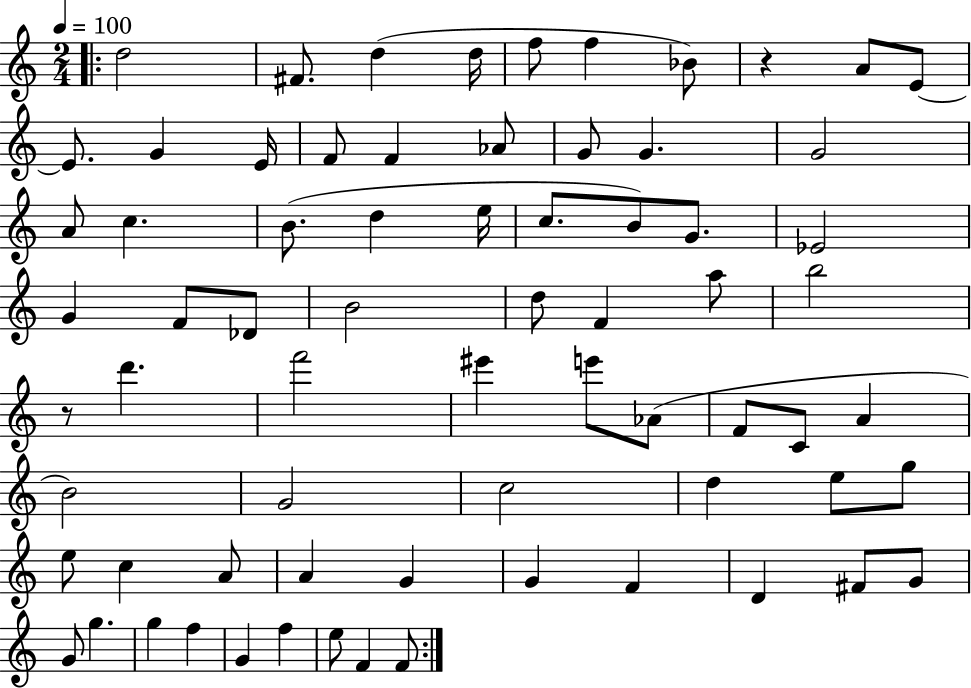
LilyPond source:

{
  \clef treble
  \numericTimeSignature
  \time 2/4
  \key c \major
  \tempo 4 = 100
  \repeat volta 2 { \bar ".|:" d''2 | fis'8. d''4( d''16 | f''8 f''4 bes'8) | r4 a'8 e'8~ | \break e'8. g'4 e'16 | f'8 f'4 aes'8 | g'8 g'4. | g'2 | \break a'8 c''4. | b'8.( d''4 e''16 | c''8. b'8) g'8. | ees'2 | \break g'4 f'8 des'8 | b'2 | d''8 f'4 a''8 | b''2 | \break r8 d'''4. | f'''2 | eis'''4 e'''8 aes'8( | f'8 c'8 a'4 | \break b'2) | g'2 | c''2 | d''4 e''8 g''8 | \break e''8 c''4 a'8 | a'4 g'4 | g'4 f'4 | d'4 fis'8 g'8 | \break g'8 g''4. | g''4 f''4 | g'4 f''4 | e''8 f'4 f'8 | \break }
}